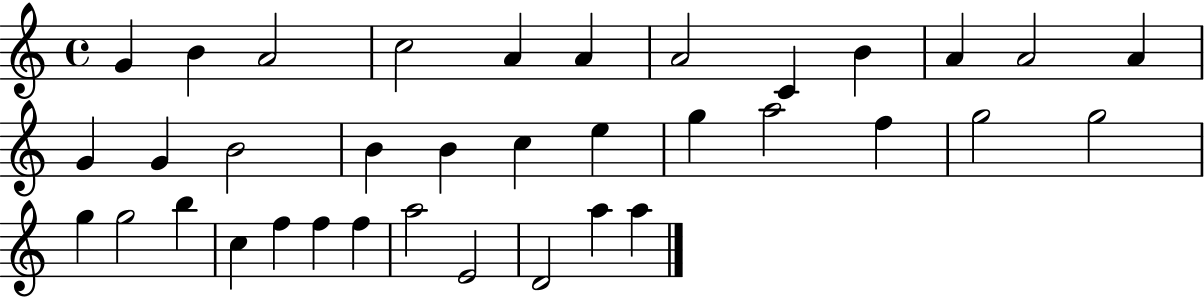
{
  \clef treble
  \time 4/4
  \defaultTimeSignature
  \key c \major
  g'4 b'4 a'2 | c''2 a'4 a'4 | a'2 c'4 b'4 | a'4 a'2 a'4 | \break g'4 g'4 b'2 | b'4 b'4 c''4 e''4 | g''4 a''2 f''4 | g''2 g''2 | \break g''4 g''2 b''4 | c''4 f''4 f''4 f''4 | a''2 e'2 | d'2 a''4 a''4 | \break \bar "|."
}